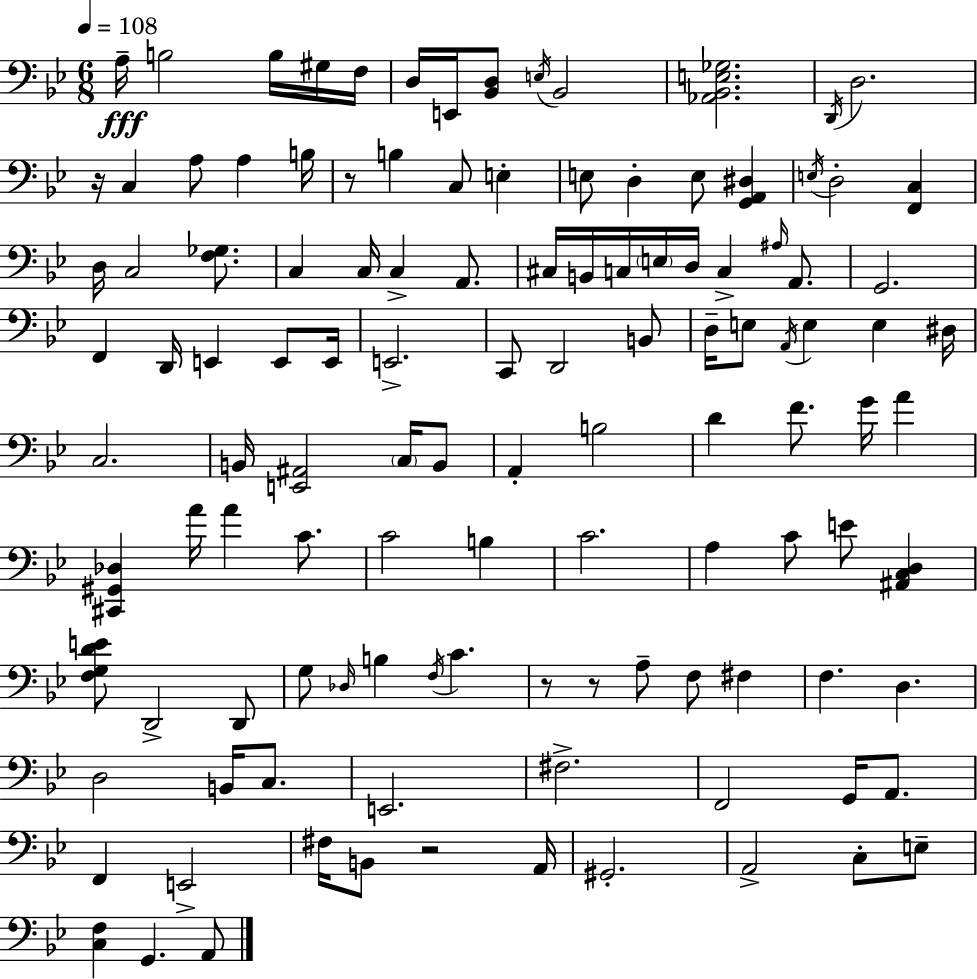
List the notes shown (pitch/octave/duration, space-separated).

A3/s B3/h B3/s G#3/s F3/s D3/s E2/s [Bb2,D3]/e {E3/s} Bb2/h [Ab2,Bb2,E3,Gb3]/h. {D2/s} D3/h. R/s C3/q A3/e A3/q B3/s R/e B3/q C3/e E3/q E3/e D3/q E3/e [G2,A2,D#3]/q {E3/s} D3/h [F2,C3]/q D3/s C3/h [F3,Gb3]/e. C3/q C3/s C3/q A2/e. C#3/s B2/s C3/s E3/s D3/s C3/q {A#3/s} A2/e. G2/h. F2/q D2/s E2/q E2/e E2/s E2/h. C2/e D2/h B2/e D3/s E3/e {A2/s} E3/q E3/q D#3/s C3/h. B2/s [E2,A#2]/h C3/s B2/e A2/q B3/h D4/q F4/e. G4/s A4/q [C#2,G#2,Db3]/q A4/s A4/q C4/e. C4/h B3/q C4/h. A3/q C4/e E4/e [A#2,C3,D3]/q [F3,G3,D4,E4]/e D2/h D2/e G3/e {Db3/s} B3/q {F3/s} C4/q. R/e R/e A3/e F3/e F#3/q F3/q. D3/q. D3/h B2/s C3/e. E2/h. F#3/h. F2/h G2/s A2/e. F2/q E2/h F#3/s B2/e R/h A2/s G#2/h. A2/h C3/e E3/e [C3,F3]/q G2/q. A2/e